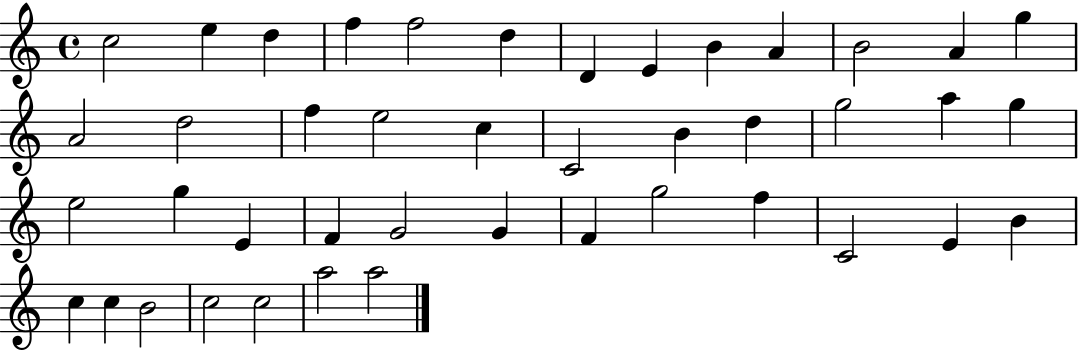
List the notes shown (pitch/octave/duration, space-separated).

C5/h E5/q D5/q F5/q F5/h D5/q D4/q E4/q B4/q A4/q B4/h A4/q G5/q A4/h D5/h F5/q E5/h C5/q C4/h B4/q D5/q G5/h A5/q G5/q E5/h G5/q E4/q F4/q G4/h G4/q F4/q G5/h F5/q C4/h E4/q B4/q C5/q C5/q B4/h C5/h C5/h A5/h A5/h